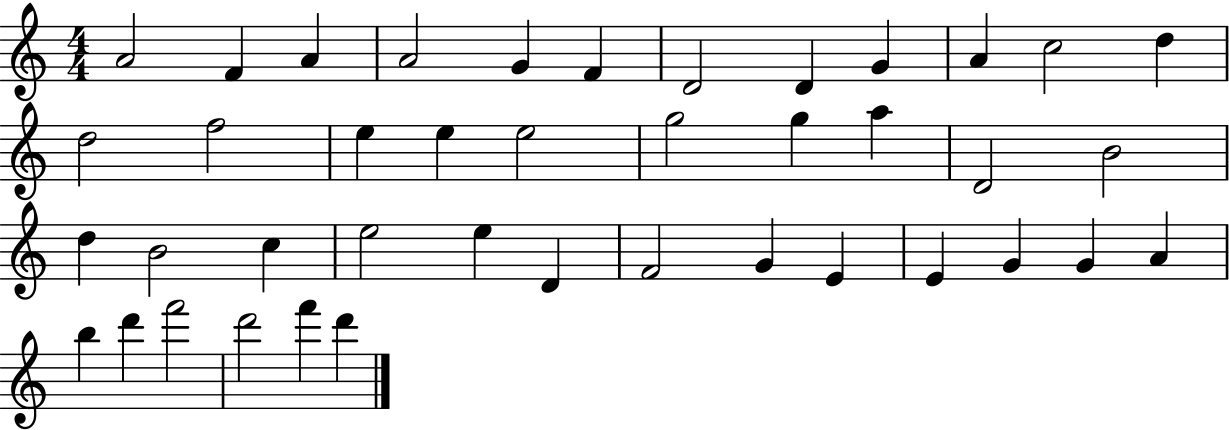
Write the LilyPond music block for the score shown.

{
  \clef treble
  \numericTimeSignature
  \time 4/4
  \key c \major
  a'2 f'4 a'4 | a'2 g'4 f'4 | d'2 d'4 g'4 | a'4 c''2 d''4 | \break d''2 f''2 | e''4 e''4 e''2 | g''2 g''4 a''4 | d'2 b'2 | \break d''4 b'2 c''4 | e''2 e''4 d'4 | f'2 g'4 e'4 | e'4 g'4 g'4 a'4 | \break b''4 d'''4 f'''2 | d'''2 f'''4 d'''4 | \bar "|."
}